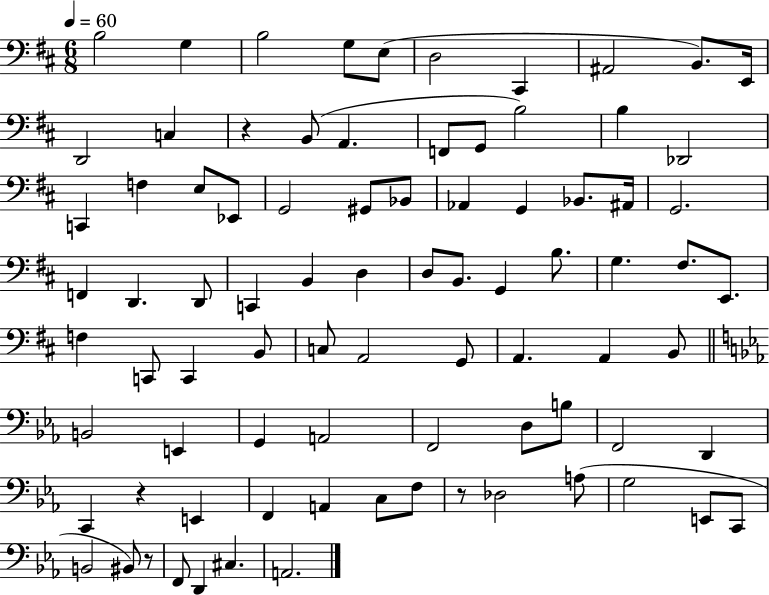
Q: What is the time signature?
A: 6/8